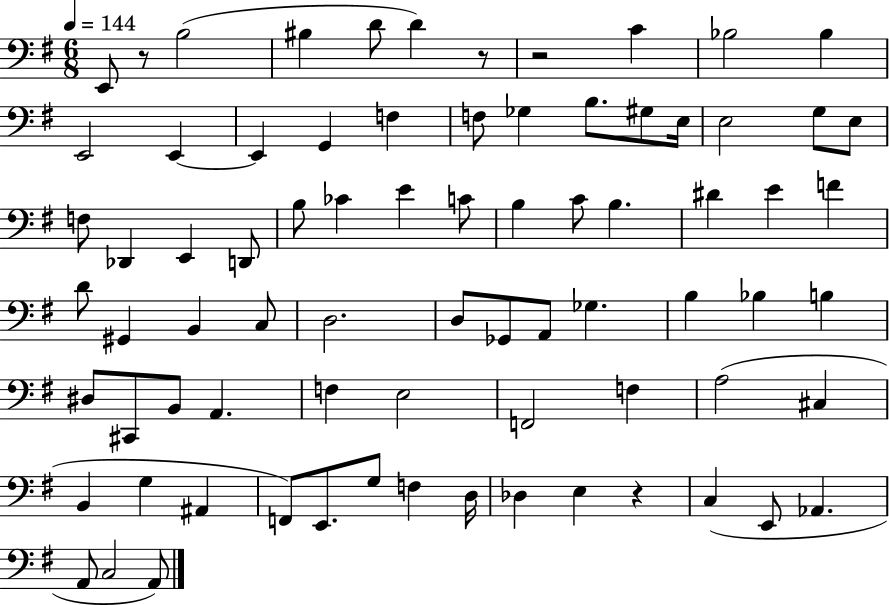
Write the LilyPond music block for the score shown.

{
  \clef bass
  \numericTimeSignature
  \time 6/8
  \key g \major
  \tempo 4 = 144
  e,8 r8 b2( | bis4 d'8 d'4) r8 | r2 c'4 | bes2 bes4 | \break e,2 e,4~ | e,4 g,4 f4 | f8 ges4 b8. gis8 e16 | e2 g8 e8 | \break f8 des,4 e,4 d,8 | b8 ces'4 e'4 c'8 | b4 c'8 b4. | dis'4 e'4 f'4 | \break d'8 gis,4 b,4 c8 | d2. | d8 ges,8 a,8 ges4. | b4 bes4 b4 | \break dis8 cis,8 b,8 a,4. | f4 e2 | f,2 f4 | a2( cis4 | \break b,4 g4 ais,4 | f,8) e,8. g8 f4 d16 | des4 e4 r4 | c4( e,8 aes,4. | \break a,8 c2 a,8) | \bar "|."
}